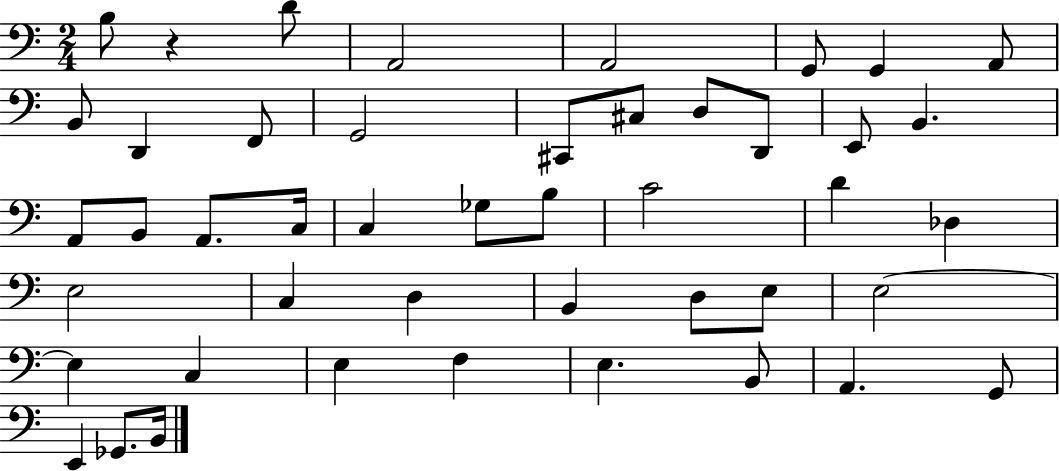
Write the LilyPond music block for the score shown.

{
  \clef bass
  \numericTimeSignature
  \time 2/4
  \key c \major
  b8 r4 d'8 | a,2 | a,2 | g,8 g,4 a,8 | \break b,8 d,4 f,8 | g,2 | cis,8 cis8 d8 d,8 | e,8 b,4. | \break a,8 b,8 a,8. c16 | c4 ges8 b8 | c'2 | d'4 des4 | \break e2 | c4 d4 | b,4 d8 e8 | e2~ | \break e4 c4 | e4 f4 | e4. b,8 | a,4. g,8 | \break e,4 ges,8. b,16 | \bar "|."
}